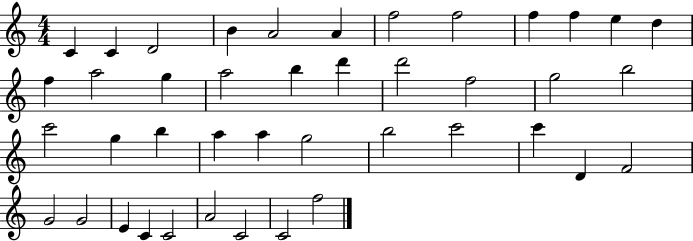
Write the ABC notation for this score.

X:1
T:
M:4/4
L:1/8
K:C
C2 C2 D4 | B2 A4 A2 | f4 f4 | f2 f2 e2 d2 |
f2 a4 g2 | a4 b2 d'2 | d'4 f4 | g4 b4 |
c'4 g2 b2 | a2 a2 g4 | b4 c'4 | c'2 D2 F4 |
G4 G4 | E2 C2 C4 | A4 C4 | C4 f4 |]